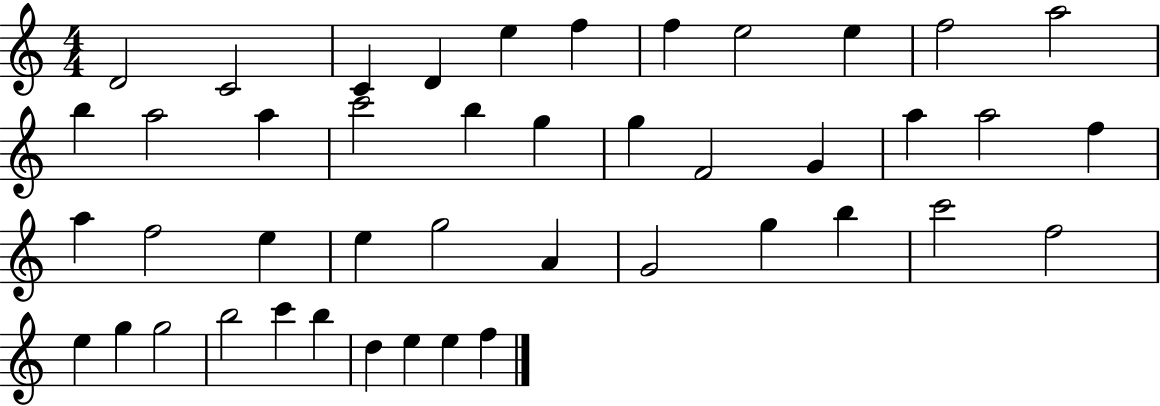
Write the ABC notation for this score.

X:1
T:
M:4/4
L:1/8
K:C
D4 C4 | C2 D2 e2 f2 | f2 e4 e2 | f4 a4 |
b2 a4 a2 | c'4 b2 g2 | g2 F4 G2 | a2 a4 f2 |
a2 f4 e2 | e2 g4 A2 | G4 g2 b2 | c'4 f4 |
e2 g2 g4 | b4 c'2 b2 | d2 e2 e2 f2 |]